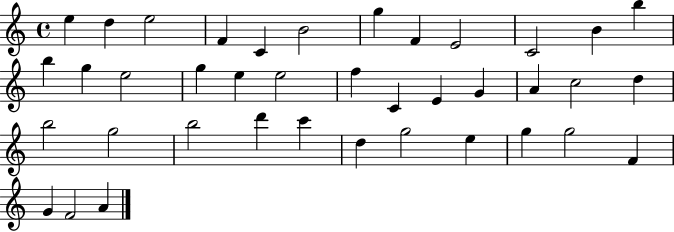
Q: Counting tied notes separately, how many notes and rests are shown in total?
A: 39